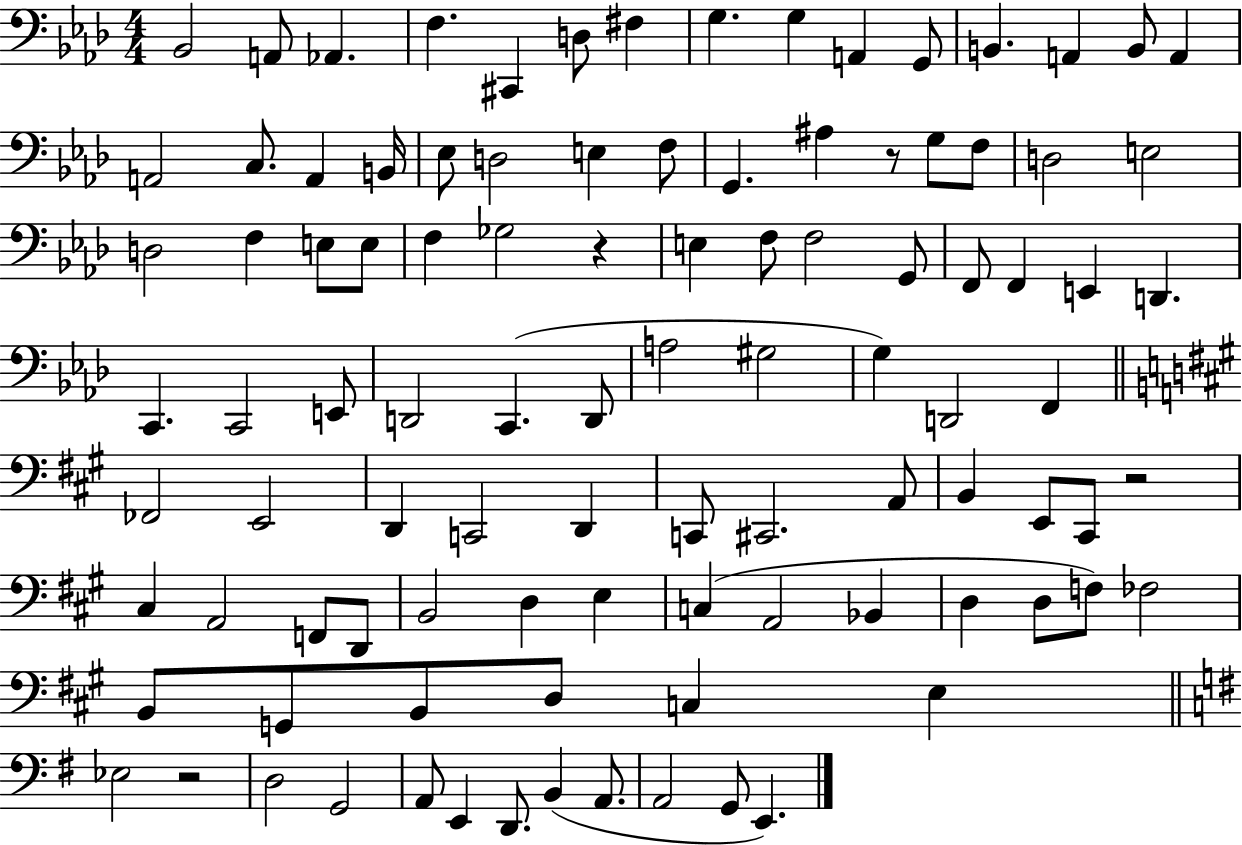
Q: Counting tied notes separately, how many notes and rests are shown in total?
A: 100